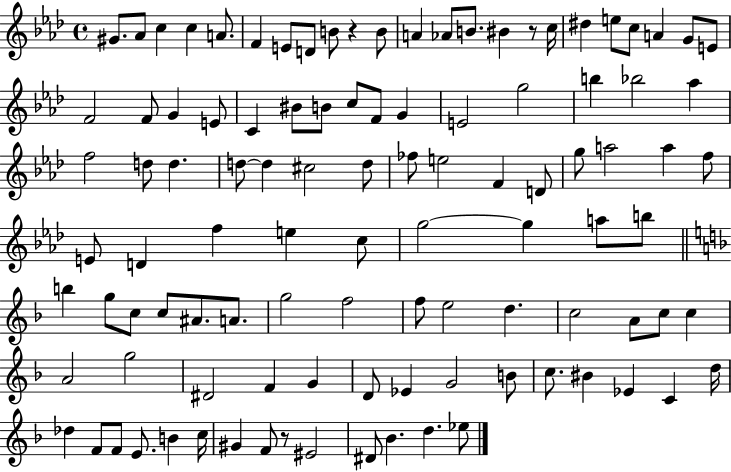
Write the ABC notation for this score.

X:1
T:
M:C
L:1/8
K:Ab
^G3/2 A c2 c2 =A3/2 | F2 =E =D =B z2 =B | =A2 _A =B3/2 ^B2 z c/2 | ^d2 =e c =A2 G =E |
F4 F G2 =E | C2 ^B =B c F G2 | =E4 g4 | =b2 _b4 a2 |
f4 =d =d3 | =d- =d2 ^c4 =d | _f =e4 =F2 =D | g =a4 =a2 f |
=E =D2 f2 =e2 c | g4- g2 =a =b ||
K:F
=b2 g c c ^A3/2 =A3/2 | g4 f4 | f e4 d3 | c4 A c c2 |
A4 g4 | ^D4 F2 G2 | D _E2 G4 =B | c3/2 ^B2 _E2 C2 d/2 |
_d2 F F E3/2 =B2 c/2 | ^G2 F z ^E4 | ^D B3 =d3 _e |]